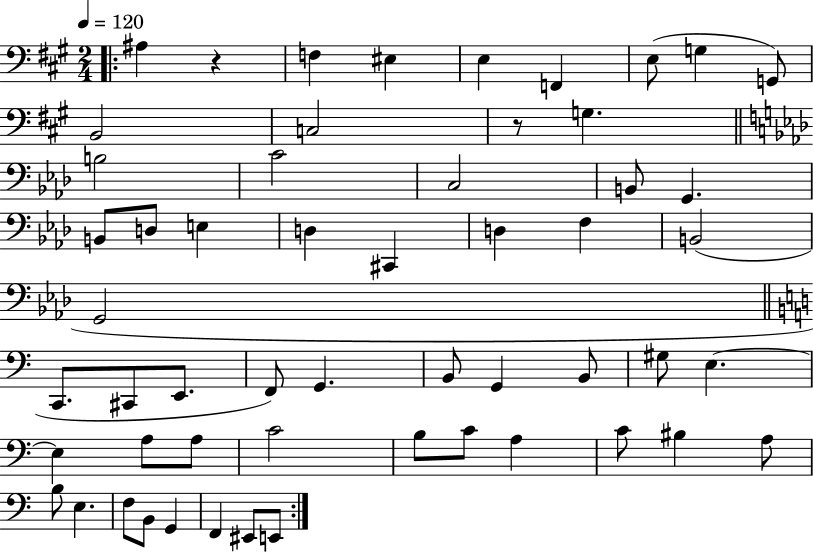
X:1
T:
M:2/4
L:1/8
Q:1/4=120
K:A clef=bass
|: ^A,2 z2 | =F,2 ^E,2 | E,2 =F,,2 | (E, =G,2 =G,,) |
B,,4 | =C,4 | z =G,3 ||
K:Fm clef=bass
=B,4 | C4 | C,4 | =B,, G,,3 |
=B,, =D, =E,2 | =D,2 ^C,,2 | =D,2 F,2 | (=B,,4 |
G,,4 ||
K:C clef=bass
C,,3/2 ^C,, E,,3/2 | F,,) G,,3 | B,, G,,2 B,, | ^G, E,3- |
E,2 A, A, | C4 | B, C A,2 | C ^B,2 A, |
B, E,3 | F, B,, G,,2 | F,,2 ^E,, =E,, :|